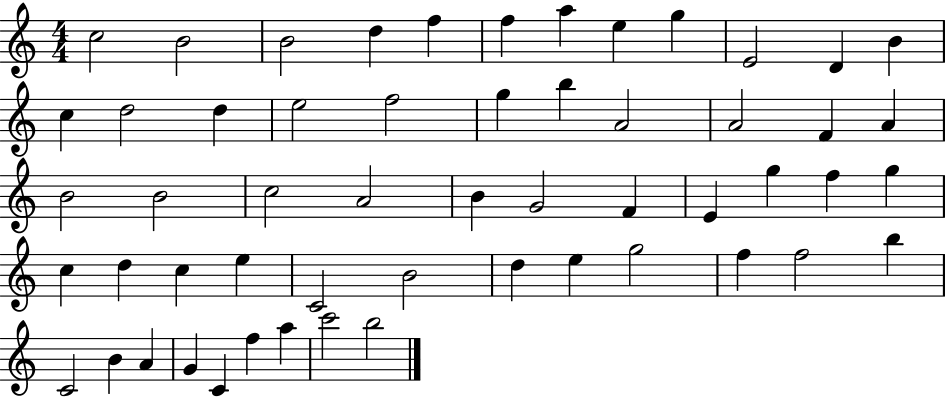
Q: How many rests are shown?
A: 0